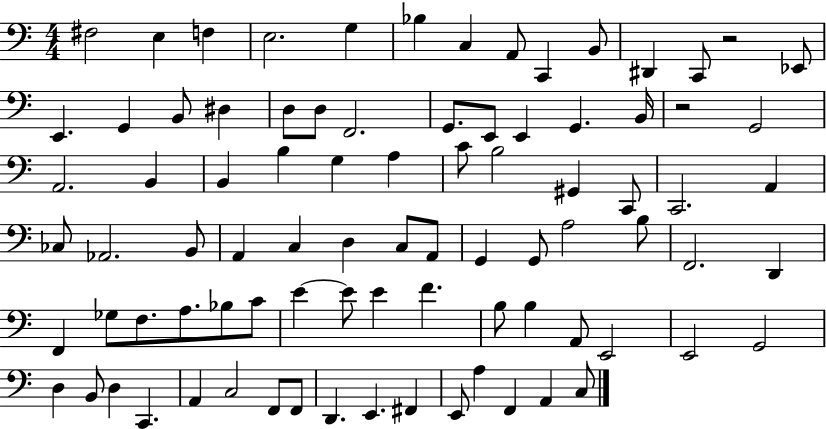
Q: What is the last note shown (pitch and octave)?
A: C3